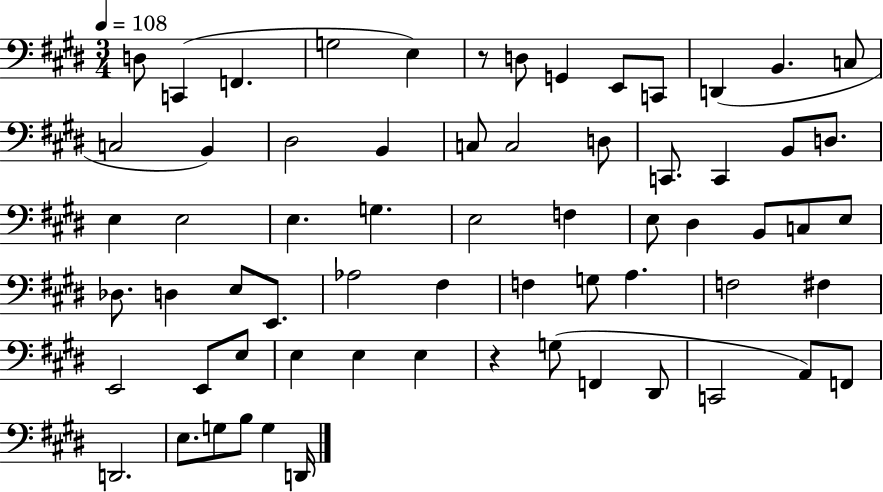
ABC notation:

X:1
T:
M:3/4
L:1/8
Q:1/4=108
K:E clef=bass
=D, (=C,,2 =F,,3 | =G,4 E,2) | z =D, =G,,2 E,, =C,, | (=D,,2 B,,3 =C, |
=C,4 B,,2) | D,4 B,,2 | =C, =C,4 =D, | =C,,3/2 =C,,2 B,, =D,3/2 |
E,2 E,4 | E,3 =G,3 | E,4 =F,2 | E, D,2 B,, =C, E, |
_D,3/2 =D,2 E, E,,3/2 | _A,4 F,2 | =F,2 =G, A,3 | =F,4 ^F,2 |
E,,4 E,, E, | E,2 E,2 E,2 | z2 (=G, =F,,2 D,, | =C,,4 A,,) =F,, |
=D,,6 | E,3/2 =G, B, =G,2 =D,,/2 |]